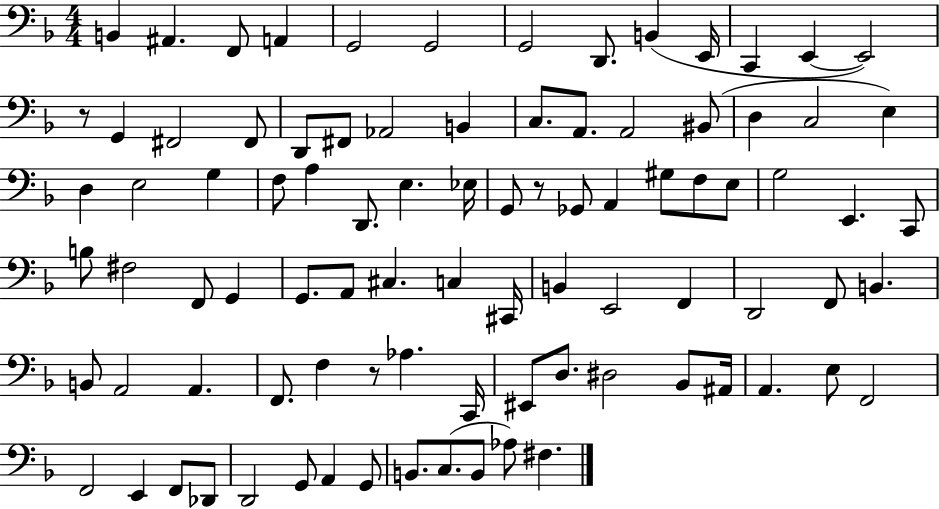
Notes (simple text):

B2/q A#2/q. F2/e A2/q G2/h G2/h G2/h D2/e. B2/q E2/s C2/q E2/q E2/h R/e G2/q F#2/h F#2/e D2/e F#2/e Ab2/h B2/q C3/e. A2/e. A2/h B#2/e D3/q C3/h E3/q D3/q E3/h G3/q F3/e A3/q D2/e. E3/q. Eb3/s G2/e R/e Gb2/e A2/q G#3/e F3/e E3/e G3/h E2/q. C2/e B3/e F#3/h F2/e G2/q G2/e. A2/e C#3/q. C3/q C#2/s B2/q E2/h F2/q D2/h F2/e B2/q. B2/e A2/h A2/q. F2/e. F3/q R/e Ab3/q. C2/s E#2/e D3/e. D#3/h Bb2/e A#2/s A2/q. E3/e F2/h F2/h E2/q F2/e Db2/e D2/h G2/e A2/q G2/e B2/e. C3/e. B2/e Ab3/e F#3/q.